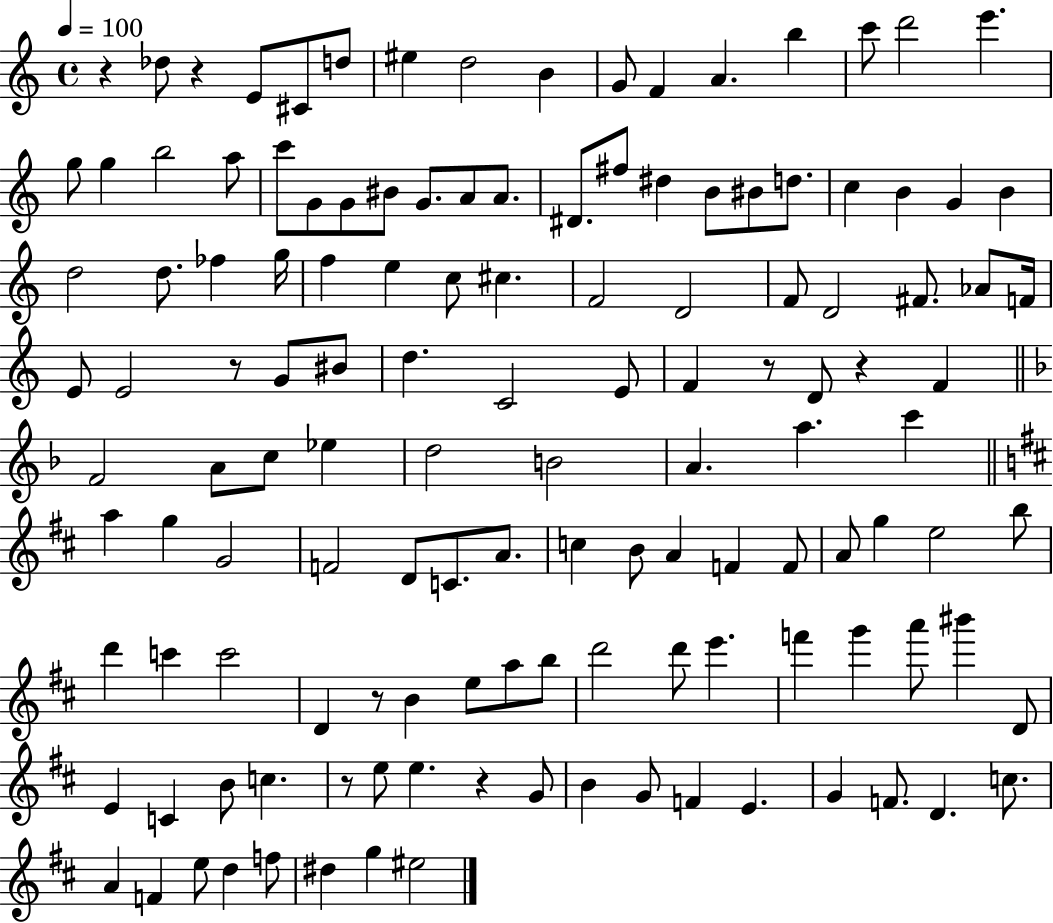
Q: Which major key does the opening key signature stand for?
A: C major